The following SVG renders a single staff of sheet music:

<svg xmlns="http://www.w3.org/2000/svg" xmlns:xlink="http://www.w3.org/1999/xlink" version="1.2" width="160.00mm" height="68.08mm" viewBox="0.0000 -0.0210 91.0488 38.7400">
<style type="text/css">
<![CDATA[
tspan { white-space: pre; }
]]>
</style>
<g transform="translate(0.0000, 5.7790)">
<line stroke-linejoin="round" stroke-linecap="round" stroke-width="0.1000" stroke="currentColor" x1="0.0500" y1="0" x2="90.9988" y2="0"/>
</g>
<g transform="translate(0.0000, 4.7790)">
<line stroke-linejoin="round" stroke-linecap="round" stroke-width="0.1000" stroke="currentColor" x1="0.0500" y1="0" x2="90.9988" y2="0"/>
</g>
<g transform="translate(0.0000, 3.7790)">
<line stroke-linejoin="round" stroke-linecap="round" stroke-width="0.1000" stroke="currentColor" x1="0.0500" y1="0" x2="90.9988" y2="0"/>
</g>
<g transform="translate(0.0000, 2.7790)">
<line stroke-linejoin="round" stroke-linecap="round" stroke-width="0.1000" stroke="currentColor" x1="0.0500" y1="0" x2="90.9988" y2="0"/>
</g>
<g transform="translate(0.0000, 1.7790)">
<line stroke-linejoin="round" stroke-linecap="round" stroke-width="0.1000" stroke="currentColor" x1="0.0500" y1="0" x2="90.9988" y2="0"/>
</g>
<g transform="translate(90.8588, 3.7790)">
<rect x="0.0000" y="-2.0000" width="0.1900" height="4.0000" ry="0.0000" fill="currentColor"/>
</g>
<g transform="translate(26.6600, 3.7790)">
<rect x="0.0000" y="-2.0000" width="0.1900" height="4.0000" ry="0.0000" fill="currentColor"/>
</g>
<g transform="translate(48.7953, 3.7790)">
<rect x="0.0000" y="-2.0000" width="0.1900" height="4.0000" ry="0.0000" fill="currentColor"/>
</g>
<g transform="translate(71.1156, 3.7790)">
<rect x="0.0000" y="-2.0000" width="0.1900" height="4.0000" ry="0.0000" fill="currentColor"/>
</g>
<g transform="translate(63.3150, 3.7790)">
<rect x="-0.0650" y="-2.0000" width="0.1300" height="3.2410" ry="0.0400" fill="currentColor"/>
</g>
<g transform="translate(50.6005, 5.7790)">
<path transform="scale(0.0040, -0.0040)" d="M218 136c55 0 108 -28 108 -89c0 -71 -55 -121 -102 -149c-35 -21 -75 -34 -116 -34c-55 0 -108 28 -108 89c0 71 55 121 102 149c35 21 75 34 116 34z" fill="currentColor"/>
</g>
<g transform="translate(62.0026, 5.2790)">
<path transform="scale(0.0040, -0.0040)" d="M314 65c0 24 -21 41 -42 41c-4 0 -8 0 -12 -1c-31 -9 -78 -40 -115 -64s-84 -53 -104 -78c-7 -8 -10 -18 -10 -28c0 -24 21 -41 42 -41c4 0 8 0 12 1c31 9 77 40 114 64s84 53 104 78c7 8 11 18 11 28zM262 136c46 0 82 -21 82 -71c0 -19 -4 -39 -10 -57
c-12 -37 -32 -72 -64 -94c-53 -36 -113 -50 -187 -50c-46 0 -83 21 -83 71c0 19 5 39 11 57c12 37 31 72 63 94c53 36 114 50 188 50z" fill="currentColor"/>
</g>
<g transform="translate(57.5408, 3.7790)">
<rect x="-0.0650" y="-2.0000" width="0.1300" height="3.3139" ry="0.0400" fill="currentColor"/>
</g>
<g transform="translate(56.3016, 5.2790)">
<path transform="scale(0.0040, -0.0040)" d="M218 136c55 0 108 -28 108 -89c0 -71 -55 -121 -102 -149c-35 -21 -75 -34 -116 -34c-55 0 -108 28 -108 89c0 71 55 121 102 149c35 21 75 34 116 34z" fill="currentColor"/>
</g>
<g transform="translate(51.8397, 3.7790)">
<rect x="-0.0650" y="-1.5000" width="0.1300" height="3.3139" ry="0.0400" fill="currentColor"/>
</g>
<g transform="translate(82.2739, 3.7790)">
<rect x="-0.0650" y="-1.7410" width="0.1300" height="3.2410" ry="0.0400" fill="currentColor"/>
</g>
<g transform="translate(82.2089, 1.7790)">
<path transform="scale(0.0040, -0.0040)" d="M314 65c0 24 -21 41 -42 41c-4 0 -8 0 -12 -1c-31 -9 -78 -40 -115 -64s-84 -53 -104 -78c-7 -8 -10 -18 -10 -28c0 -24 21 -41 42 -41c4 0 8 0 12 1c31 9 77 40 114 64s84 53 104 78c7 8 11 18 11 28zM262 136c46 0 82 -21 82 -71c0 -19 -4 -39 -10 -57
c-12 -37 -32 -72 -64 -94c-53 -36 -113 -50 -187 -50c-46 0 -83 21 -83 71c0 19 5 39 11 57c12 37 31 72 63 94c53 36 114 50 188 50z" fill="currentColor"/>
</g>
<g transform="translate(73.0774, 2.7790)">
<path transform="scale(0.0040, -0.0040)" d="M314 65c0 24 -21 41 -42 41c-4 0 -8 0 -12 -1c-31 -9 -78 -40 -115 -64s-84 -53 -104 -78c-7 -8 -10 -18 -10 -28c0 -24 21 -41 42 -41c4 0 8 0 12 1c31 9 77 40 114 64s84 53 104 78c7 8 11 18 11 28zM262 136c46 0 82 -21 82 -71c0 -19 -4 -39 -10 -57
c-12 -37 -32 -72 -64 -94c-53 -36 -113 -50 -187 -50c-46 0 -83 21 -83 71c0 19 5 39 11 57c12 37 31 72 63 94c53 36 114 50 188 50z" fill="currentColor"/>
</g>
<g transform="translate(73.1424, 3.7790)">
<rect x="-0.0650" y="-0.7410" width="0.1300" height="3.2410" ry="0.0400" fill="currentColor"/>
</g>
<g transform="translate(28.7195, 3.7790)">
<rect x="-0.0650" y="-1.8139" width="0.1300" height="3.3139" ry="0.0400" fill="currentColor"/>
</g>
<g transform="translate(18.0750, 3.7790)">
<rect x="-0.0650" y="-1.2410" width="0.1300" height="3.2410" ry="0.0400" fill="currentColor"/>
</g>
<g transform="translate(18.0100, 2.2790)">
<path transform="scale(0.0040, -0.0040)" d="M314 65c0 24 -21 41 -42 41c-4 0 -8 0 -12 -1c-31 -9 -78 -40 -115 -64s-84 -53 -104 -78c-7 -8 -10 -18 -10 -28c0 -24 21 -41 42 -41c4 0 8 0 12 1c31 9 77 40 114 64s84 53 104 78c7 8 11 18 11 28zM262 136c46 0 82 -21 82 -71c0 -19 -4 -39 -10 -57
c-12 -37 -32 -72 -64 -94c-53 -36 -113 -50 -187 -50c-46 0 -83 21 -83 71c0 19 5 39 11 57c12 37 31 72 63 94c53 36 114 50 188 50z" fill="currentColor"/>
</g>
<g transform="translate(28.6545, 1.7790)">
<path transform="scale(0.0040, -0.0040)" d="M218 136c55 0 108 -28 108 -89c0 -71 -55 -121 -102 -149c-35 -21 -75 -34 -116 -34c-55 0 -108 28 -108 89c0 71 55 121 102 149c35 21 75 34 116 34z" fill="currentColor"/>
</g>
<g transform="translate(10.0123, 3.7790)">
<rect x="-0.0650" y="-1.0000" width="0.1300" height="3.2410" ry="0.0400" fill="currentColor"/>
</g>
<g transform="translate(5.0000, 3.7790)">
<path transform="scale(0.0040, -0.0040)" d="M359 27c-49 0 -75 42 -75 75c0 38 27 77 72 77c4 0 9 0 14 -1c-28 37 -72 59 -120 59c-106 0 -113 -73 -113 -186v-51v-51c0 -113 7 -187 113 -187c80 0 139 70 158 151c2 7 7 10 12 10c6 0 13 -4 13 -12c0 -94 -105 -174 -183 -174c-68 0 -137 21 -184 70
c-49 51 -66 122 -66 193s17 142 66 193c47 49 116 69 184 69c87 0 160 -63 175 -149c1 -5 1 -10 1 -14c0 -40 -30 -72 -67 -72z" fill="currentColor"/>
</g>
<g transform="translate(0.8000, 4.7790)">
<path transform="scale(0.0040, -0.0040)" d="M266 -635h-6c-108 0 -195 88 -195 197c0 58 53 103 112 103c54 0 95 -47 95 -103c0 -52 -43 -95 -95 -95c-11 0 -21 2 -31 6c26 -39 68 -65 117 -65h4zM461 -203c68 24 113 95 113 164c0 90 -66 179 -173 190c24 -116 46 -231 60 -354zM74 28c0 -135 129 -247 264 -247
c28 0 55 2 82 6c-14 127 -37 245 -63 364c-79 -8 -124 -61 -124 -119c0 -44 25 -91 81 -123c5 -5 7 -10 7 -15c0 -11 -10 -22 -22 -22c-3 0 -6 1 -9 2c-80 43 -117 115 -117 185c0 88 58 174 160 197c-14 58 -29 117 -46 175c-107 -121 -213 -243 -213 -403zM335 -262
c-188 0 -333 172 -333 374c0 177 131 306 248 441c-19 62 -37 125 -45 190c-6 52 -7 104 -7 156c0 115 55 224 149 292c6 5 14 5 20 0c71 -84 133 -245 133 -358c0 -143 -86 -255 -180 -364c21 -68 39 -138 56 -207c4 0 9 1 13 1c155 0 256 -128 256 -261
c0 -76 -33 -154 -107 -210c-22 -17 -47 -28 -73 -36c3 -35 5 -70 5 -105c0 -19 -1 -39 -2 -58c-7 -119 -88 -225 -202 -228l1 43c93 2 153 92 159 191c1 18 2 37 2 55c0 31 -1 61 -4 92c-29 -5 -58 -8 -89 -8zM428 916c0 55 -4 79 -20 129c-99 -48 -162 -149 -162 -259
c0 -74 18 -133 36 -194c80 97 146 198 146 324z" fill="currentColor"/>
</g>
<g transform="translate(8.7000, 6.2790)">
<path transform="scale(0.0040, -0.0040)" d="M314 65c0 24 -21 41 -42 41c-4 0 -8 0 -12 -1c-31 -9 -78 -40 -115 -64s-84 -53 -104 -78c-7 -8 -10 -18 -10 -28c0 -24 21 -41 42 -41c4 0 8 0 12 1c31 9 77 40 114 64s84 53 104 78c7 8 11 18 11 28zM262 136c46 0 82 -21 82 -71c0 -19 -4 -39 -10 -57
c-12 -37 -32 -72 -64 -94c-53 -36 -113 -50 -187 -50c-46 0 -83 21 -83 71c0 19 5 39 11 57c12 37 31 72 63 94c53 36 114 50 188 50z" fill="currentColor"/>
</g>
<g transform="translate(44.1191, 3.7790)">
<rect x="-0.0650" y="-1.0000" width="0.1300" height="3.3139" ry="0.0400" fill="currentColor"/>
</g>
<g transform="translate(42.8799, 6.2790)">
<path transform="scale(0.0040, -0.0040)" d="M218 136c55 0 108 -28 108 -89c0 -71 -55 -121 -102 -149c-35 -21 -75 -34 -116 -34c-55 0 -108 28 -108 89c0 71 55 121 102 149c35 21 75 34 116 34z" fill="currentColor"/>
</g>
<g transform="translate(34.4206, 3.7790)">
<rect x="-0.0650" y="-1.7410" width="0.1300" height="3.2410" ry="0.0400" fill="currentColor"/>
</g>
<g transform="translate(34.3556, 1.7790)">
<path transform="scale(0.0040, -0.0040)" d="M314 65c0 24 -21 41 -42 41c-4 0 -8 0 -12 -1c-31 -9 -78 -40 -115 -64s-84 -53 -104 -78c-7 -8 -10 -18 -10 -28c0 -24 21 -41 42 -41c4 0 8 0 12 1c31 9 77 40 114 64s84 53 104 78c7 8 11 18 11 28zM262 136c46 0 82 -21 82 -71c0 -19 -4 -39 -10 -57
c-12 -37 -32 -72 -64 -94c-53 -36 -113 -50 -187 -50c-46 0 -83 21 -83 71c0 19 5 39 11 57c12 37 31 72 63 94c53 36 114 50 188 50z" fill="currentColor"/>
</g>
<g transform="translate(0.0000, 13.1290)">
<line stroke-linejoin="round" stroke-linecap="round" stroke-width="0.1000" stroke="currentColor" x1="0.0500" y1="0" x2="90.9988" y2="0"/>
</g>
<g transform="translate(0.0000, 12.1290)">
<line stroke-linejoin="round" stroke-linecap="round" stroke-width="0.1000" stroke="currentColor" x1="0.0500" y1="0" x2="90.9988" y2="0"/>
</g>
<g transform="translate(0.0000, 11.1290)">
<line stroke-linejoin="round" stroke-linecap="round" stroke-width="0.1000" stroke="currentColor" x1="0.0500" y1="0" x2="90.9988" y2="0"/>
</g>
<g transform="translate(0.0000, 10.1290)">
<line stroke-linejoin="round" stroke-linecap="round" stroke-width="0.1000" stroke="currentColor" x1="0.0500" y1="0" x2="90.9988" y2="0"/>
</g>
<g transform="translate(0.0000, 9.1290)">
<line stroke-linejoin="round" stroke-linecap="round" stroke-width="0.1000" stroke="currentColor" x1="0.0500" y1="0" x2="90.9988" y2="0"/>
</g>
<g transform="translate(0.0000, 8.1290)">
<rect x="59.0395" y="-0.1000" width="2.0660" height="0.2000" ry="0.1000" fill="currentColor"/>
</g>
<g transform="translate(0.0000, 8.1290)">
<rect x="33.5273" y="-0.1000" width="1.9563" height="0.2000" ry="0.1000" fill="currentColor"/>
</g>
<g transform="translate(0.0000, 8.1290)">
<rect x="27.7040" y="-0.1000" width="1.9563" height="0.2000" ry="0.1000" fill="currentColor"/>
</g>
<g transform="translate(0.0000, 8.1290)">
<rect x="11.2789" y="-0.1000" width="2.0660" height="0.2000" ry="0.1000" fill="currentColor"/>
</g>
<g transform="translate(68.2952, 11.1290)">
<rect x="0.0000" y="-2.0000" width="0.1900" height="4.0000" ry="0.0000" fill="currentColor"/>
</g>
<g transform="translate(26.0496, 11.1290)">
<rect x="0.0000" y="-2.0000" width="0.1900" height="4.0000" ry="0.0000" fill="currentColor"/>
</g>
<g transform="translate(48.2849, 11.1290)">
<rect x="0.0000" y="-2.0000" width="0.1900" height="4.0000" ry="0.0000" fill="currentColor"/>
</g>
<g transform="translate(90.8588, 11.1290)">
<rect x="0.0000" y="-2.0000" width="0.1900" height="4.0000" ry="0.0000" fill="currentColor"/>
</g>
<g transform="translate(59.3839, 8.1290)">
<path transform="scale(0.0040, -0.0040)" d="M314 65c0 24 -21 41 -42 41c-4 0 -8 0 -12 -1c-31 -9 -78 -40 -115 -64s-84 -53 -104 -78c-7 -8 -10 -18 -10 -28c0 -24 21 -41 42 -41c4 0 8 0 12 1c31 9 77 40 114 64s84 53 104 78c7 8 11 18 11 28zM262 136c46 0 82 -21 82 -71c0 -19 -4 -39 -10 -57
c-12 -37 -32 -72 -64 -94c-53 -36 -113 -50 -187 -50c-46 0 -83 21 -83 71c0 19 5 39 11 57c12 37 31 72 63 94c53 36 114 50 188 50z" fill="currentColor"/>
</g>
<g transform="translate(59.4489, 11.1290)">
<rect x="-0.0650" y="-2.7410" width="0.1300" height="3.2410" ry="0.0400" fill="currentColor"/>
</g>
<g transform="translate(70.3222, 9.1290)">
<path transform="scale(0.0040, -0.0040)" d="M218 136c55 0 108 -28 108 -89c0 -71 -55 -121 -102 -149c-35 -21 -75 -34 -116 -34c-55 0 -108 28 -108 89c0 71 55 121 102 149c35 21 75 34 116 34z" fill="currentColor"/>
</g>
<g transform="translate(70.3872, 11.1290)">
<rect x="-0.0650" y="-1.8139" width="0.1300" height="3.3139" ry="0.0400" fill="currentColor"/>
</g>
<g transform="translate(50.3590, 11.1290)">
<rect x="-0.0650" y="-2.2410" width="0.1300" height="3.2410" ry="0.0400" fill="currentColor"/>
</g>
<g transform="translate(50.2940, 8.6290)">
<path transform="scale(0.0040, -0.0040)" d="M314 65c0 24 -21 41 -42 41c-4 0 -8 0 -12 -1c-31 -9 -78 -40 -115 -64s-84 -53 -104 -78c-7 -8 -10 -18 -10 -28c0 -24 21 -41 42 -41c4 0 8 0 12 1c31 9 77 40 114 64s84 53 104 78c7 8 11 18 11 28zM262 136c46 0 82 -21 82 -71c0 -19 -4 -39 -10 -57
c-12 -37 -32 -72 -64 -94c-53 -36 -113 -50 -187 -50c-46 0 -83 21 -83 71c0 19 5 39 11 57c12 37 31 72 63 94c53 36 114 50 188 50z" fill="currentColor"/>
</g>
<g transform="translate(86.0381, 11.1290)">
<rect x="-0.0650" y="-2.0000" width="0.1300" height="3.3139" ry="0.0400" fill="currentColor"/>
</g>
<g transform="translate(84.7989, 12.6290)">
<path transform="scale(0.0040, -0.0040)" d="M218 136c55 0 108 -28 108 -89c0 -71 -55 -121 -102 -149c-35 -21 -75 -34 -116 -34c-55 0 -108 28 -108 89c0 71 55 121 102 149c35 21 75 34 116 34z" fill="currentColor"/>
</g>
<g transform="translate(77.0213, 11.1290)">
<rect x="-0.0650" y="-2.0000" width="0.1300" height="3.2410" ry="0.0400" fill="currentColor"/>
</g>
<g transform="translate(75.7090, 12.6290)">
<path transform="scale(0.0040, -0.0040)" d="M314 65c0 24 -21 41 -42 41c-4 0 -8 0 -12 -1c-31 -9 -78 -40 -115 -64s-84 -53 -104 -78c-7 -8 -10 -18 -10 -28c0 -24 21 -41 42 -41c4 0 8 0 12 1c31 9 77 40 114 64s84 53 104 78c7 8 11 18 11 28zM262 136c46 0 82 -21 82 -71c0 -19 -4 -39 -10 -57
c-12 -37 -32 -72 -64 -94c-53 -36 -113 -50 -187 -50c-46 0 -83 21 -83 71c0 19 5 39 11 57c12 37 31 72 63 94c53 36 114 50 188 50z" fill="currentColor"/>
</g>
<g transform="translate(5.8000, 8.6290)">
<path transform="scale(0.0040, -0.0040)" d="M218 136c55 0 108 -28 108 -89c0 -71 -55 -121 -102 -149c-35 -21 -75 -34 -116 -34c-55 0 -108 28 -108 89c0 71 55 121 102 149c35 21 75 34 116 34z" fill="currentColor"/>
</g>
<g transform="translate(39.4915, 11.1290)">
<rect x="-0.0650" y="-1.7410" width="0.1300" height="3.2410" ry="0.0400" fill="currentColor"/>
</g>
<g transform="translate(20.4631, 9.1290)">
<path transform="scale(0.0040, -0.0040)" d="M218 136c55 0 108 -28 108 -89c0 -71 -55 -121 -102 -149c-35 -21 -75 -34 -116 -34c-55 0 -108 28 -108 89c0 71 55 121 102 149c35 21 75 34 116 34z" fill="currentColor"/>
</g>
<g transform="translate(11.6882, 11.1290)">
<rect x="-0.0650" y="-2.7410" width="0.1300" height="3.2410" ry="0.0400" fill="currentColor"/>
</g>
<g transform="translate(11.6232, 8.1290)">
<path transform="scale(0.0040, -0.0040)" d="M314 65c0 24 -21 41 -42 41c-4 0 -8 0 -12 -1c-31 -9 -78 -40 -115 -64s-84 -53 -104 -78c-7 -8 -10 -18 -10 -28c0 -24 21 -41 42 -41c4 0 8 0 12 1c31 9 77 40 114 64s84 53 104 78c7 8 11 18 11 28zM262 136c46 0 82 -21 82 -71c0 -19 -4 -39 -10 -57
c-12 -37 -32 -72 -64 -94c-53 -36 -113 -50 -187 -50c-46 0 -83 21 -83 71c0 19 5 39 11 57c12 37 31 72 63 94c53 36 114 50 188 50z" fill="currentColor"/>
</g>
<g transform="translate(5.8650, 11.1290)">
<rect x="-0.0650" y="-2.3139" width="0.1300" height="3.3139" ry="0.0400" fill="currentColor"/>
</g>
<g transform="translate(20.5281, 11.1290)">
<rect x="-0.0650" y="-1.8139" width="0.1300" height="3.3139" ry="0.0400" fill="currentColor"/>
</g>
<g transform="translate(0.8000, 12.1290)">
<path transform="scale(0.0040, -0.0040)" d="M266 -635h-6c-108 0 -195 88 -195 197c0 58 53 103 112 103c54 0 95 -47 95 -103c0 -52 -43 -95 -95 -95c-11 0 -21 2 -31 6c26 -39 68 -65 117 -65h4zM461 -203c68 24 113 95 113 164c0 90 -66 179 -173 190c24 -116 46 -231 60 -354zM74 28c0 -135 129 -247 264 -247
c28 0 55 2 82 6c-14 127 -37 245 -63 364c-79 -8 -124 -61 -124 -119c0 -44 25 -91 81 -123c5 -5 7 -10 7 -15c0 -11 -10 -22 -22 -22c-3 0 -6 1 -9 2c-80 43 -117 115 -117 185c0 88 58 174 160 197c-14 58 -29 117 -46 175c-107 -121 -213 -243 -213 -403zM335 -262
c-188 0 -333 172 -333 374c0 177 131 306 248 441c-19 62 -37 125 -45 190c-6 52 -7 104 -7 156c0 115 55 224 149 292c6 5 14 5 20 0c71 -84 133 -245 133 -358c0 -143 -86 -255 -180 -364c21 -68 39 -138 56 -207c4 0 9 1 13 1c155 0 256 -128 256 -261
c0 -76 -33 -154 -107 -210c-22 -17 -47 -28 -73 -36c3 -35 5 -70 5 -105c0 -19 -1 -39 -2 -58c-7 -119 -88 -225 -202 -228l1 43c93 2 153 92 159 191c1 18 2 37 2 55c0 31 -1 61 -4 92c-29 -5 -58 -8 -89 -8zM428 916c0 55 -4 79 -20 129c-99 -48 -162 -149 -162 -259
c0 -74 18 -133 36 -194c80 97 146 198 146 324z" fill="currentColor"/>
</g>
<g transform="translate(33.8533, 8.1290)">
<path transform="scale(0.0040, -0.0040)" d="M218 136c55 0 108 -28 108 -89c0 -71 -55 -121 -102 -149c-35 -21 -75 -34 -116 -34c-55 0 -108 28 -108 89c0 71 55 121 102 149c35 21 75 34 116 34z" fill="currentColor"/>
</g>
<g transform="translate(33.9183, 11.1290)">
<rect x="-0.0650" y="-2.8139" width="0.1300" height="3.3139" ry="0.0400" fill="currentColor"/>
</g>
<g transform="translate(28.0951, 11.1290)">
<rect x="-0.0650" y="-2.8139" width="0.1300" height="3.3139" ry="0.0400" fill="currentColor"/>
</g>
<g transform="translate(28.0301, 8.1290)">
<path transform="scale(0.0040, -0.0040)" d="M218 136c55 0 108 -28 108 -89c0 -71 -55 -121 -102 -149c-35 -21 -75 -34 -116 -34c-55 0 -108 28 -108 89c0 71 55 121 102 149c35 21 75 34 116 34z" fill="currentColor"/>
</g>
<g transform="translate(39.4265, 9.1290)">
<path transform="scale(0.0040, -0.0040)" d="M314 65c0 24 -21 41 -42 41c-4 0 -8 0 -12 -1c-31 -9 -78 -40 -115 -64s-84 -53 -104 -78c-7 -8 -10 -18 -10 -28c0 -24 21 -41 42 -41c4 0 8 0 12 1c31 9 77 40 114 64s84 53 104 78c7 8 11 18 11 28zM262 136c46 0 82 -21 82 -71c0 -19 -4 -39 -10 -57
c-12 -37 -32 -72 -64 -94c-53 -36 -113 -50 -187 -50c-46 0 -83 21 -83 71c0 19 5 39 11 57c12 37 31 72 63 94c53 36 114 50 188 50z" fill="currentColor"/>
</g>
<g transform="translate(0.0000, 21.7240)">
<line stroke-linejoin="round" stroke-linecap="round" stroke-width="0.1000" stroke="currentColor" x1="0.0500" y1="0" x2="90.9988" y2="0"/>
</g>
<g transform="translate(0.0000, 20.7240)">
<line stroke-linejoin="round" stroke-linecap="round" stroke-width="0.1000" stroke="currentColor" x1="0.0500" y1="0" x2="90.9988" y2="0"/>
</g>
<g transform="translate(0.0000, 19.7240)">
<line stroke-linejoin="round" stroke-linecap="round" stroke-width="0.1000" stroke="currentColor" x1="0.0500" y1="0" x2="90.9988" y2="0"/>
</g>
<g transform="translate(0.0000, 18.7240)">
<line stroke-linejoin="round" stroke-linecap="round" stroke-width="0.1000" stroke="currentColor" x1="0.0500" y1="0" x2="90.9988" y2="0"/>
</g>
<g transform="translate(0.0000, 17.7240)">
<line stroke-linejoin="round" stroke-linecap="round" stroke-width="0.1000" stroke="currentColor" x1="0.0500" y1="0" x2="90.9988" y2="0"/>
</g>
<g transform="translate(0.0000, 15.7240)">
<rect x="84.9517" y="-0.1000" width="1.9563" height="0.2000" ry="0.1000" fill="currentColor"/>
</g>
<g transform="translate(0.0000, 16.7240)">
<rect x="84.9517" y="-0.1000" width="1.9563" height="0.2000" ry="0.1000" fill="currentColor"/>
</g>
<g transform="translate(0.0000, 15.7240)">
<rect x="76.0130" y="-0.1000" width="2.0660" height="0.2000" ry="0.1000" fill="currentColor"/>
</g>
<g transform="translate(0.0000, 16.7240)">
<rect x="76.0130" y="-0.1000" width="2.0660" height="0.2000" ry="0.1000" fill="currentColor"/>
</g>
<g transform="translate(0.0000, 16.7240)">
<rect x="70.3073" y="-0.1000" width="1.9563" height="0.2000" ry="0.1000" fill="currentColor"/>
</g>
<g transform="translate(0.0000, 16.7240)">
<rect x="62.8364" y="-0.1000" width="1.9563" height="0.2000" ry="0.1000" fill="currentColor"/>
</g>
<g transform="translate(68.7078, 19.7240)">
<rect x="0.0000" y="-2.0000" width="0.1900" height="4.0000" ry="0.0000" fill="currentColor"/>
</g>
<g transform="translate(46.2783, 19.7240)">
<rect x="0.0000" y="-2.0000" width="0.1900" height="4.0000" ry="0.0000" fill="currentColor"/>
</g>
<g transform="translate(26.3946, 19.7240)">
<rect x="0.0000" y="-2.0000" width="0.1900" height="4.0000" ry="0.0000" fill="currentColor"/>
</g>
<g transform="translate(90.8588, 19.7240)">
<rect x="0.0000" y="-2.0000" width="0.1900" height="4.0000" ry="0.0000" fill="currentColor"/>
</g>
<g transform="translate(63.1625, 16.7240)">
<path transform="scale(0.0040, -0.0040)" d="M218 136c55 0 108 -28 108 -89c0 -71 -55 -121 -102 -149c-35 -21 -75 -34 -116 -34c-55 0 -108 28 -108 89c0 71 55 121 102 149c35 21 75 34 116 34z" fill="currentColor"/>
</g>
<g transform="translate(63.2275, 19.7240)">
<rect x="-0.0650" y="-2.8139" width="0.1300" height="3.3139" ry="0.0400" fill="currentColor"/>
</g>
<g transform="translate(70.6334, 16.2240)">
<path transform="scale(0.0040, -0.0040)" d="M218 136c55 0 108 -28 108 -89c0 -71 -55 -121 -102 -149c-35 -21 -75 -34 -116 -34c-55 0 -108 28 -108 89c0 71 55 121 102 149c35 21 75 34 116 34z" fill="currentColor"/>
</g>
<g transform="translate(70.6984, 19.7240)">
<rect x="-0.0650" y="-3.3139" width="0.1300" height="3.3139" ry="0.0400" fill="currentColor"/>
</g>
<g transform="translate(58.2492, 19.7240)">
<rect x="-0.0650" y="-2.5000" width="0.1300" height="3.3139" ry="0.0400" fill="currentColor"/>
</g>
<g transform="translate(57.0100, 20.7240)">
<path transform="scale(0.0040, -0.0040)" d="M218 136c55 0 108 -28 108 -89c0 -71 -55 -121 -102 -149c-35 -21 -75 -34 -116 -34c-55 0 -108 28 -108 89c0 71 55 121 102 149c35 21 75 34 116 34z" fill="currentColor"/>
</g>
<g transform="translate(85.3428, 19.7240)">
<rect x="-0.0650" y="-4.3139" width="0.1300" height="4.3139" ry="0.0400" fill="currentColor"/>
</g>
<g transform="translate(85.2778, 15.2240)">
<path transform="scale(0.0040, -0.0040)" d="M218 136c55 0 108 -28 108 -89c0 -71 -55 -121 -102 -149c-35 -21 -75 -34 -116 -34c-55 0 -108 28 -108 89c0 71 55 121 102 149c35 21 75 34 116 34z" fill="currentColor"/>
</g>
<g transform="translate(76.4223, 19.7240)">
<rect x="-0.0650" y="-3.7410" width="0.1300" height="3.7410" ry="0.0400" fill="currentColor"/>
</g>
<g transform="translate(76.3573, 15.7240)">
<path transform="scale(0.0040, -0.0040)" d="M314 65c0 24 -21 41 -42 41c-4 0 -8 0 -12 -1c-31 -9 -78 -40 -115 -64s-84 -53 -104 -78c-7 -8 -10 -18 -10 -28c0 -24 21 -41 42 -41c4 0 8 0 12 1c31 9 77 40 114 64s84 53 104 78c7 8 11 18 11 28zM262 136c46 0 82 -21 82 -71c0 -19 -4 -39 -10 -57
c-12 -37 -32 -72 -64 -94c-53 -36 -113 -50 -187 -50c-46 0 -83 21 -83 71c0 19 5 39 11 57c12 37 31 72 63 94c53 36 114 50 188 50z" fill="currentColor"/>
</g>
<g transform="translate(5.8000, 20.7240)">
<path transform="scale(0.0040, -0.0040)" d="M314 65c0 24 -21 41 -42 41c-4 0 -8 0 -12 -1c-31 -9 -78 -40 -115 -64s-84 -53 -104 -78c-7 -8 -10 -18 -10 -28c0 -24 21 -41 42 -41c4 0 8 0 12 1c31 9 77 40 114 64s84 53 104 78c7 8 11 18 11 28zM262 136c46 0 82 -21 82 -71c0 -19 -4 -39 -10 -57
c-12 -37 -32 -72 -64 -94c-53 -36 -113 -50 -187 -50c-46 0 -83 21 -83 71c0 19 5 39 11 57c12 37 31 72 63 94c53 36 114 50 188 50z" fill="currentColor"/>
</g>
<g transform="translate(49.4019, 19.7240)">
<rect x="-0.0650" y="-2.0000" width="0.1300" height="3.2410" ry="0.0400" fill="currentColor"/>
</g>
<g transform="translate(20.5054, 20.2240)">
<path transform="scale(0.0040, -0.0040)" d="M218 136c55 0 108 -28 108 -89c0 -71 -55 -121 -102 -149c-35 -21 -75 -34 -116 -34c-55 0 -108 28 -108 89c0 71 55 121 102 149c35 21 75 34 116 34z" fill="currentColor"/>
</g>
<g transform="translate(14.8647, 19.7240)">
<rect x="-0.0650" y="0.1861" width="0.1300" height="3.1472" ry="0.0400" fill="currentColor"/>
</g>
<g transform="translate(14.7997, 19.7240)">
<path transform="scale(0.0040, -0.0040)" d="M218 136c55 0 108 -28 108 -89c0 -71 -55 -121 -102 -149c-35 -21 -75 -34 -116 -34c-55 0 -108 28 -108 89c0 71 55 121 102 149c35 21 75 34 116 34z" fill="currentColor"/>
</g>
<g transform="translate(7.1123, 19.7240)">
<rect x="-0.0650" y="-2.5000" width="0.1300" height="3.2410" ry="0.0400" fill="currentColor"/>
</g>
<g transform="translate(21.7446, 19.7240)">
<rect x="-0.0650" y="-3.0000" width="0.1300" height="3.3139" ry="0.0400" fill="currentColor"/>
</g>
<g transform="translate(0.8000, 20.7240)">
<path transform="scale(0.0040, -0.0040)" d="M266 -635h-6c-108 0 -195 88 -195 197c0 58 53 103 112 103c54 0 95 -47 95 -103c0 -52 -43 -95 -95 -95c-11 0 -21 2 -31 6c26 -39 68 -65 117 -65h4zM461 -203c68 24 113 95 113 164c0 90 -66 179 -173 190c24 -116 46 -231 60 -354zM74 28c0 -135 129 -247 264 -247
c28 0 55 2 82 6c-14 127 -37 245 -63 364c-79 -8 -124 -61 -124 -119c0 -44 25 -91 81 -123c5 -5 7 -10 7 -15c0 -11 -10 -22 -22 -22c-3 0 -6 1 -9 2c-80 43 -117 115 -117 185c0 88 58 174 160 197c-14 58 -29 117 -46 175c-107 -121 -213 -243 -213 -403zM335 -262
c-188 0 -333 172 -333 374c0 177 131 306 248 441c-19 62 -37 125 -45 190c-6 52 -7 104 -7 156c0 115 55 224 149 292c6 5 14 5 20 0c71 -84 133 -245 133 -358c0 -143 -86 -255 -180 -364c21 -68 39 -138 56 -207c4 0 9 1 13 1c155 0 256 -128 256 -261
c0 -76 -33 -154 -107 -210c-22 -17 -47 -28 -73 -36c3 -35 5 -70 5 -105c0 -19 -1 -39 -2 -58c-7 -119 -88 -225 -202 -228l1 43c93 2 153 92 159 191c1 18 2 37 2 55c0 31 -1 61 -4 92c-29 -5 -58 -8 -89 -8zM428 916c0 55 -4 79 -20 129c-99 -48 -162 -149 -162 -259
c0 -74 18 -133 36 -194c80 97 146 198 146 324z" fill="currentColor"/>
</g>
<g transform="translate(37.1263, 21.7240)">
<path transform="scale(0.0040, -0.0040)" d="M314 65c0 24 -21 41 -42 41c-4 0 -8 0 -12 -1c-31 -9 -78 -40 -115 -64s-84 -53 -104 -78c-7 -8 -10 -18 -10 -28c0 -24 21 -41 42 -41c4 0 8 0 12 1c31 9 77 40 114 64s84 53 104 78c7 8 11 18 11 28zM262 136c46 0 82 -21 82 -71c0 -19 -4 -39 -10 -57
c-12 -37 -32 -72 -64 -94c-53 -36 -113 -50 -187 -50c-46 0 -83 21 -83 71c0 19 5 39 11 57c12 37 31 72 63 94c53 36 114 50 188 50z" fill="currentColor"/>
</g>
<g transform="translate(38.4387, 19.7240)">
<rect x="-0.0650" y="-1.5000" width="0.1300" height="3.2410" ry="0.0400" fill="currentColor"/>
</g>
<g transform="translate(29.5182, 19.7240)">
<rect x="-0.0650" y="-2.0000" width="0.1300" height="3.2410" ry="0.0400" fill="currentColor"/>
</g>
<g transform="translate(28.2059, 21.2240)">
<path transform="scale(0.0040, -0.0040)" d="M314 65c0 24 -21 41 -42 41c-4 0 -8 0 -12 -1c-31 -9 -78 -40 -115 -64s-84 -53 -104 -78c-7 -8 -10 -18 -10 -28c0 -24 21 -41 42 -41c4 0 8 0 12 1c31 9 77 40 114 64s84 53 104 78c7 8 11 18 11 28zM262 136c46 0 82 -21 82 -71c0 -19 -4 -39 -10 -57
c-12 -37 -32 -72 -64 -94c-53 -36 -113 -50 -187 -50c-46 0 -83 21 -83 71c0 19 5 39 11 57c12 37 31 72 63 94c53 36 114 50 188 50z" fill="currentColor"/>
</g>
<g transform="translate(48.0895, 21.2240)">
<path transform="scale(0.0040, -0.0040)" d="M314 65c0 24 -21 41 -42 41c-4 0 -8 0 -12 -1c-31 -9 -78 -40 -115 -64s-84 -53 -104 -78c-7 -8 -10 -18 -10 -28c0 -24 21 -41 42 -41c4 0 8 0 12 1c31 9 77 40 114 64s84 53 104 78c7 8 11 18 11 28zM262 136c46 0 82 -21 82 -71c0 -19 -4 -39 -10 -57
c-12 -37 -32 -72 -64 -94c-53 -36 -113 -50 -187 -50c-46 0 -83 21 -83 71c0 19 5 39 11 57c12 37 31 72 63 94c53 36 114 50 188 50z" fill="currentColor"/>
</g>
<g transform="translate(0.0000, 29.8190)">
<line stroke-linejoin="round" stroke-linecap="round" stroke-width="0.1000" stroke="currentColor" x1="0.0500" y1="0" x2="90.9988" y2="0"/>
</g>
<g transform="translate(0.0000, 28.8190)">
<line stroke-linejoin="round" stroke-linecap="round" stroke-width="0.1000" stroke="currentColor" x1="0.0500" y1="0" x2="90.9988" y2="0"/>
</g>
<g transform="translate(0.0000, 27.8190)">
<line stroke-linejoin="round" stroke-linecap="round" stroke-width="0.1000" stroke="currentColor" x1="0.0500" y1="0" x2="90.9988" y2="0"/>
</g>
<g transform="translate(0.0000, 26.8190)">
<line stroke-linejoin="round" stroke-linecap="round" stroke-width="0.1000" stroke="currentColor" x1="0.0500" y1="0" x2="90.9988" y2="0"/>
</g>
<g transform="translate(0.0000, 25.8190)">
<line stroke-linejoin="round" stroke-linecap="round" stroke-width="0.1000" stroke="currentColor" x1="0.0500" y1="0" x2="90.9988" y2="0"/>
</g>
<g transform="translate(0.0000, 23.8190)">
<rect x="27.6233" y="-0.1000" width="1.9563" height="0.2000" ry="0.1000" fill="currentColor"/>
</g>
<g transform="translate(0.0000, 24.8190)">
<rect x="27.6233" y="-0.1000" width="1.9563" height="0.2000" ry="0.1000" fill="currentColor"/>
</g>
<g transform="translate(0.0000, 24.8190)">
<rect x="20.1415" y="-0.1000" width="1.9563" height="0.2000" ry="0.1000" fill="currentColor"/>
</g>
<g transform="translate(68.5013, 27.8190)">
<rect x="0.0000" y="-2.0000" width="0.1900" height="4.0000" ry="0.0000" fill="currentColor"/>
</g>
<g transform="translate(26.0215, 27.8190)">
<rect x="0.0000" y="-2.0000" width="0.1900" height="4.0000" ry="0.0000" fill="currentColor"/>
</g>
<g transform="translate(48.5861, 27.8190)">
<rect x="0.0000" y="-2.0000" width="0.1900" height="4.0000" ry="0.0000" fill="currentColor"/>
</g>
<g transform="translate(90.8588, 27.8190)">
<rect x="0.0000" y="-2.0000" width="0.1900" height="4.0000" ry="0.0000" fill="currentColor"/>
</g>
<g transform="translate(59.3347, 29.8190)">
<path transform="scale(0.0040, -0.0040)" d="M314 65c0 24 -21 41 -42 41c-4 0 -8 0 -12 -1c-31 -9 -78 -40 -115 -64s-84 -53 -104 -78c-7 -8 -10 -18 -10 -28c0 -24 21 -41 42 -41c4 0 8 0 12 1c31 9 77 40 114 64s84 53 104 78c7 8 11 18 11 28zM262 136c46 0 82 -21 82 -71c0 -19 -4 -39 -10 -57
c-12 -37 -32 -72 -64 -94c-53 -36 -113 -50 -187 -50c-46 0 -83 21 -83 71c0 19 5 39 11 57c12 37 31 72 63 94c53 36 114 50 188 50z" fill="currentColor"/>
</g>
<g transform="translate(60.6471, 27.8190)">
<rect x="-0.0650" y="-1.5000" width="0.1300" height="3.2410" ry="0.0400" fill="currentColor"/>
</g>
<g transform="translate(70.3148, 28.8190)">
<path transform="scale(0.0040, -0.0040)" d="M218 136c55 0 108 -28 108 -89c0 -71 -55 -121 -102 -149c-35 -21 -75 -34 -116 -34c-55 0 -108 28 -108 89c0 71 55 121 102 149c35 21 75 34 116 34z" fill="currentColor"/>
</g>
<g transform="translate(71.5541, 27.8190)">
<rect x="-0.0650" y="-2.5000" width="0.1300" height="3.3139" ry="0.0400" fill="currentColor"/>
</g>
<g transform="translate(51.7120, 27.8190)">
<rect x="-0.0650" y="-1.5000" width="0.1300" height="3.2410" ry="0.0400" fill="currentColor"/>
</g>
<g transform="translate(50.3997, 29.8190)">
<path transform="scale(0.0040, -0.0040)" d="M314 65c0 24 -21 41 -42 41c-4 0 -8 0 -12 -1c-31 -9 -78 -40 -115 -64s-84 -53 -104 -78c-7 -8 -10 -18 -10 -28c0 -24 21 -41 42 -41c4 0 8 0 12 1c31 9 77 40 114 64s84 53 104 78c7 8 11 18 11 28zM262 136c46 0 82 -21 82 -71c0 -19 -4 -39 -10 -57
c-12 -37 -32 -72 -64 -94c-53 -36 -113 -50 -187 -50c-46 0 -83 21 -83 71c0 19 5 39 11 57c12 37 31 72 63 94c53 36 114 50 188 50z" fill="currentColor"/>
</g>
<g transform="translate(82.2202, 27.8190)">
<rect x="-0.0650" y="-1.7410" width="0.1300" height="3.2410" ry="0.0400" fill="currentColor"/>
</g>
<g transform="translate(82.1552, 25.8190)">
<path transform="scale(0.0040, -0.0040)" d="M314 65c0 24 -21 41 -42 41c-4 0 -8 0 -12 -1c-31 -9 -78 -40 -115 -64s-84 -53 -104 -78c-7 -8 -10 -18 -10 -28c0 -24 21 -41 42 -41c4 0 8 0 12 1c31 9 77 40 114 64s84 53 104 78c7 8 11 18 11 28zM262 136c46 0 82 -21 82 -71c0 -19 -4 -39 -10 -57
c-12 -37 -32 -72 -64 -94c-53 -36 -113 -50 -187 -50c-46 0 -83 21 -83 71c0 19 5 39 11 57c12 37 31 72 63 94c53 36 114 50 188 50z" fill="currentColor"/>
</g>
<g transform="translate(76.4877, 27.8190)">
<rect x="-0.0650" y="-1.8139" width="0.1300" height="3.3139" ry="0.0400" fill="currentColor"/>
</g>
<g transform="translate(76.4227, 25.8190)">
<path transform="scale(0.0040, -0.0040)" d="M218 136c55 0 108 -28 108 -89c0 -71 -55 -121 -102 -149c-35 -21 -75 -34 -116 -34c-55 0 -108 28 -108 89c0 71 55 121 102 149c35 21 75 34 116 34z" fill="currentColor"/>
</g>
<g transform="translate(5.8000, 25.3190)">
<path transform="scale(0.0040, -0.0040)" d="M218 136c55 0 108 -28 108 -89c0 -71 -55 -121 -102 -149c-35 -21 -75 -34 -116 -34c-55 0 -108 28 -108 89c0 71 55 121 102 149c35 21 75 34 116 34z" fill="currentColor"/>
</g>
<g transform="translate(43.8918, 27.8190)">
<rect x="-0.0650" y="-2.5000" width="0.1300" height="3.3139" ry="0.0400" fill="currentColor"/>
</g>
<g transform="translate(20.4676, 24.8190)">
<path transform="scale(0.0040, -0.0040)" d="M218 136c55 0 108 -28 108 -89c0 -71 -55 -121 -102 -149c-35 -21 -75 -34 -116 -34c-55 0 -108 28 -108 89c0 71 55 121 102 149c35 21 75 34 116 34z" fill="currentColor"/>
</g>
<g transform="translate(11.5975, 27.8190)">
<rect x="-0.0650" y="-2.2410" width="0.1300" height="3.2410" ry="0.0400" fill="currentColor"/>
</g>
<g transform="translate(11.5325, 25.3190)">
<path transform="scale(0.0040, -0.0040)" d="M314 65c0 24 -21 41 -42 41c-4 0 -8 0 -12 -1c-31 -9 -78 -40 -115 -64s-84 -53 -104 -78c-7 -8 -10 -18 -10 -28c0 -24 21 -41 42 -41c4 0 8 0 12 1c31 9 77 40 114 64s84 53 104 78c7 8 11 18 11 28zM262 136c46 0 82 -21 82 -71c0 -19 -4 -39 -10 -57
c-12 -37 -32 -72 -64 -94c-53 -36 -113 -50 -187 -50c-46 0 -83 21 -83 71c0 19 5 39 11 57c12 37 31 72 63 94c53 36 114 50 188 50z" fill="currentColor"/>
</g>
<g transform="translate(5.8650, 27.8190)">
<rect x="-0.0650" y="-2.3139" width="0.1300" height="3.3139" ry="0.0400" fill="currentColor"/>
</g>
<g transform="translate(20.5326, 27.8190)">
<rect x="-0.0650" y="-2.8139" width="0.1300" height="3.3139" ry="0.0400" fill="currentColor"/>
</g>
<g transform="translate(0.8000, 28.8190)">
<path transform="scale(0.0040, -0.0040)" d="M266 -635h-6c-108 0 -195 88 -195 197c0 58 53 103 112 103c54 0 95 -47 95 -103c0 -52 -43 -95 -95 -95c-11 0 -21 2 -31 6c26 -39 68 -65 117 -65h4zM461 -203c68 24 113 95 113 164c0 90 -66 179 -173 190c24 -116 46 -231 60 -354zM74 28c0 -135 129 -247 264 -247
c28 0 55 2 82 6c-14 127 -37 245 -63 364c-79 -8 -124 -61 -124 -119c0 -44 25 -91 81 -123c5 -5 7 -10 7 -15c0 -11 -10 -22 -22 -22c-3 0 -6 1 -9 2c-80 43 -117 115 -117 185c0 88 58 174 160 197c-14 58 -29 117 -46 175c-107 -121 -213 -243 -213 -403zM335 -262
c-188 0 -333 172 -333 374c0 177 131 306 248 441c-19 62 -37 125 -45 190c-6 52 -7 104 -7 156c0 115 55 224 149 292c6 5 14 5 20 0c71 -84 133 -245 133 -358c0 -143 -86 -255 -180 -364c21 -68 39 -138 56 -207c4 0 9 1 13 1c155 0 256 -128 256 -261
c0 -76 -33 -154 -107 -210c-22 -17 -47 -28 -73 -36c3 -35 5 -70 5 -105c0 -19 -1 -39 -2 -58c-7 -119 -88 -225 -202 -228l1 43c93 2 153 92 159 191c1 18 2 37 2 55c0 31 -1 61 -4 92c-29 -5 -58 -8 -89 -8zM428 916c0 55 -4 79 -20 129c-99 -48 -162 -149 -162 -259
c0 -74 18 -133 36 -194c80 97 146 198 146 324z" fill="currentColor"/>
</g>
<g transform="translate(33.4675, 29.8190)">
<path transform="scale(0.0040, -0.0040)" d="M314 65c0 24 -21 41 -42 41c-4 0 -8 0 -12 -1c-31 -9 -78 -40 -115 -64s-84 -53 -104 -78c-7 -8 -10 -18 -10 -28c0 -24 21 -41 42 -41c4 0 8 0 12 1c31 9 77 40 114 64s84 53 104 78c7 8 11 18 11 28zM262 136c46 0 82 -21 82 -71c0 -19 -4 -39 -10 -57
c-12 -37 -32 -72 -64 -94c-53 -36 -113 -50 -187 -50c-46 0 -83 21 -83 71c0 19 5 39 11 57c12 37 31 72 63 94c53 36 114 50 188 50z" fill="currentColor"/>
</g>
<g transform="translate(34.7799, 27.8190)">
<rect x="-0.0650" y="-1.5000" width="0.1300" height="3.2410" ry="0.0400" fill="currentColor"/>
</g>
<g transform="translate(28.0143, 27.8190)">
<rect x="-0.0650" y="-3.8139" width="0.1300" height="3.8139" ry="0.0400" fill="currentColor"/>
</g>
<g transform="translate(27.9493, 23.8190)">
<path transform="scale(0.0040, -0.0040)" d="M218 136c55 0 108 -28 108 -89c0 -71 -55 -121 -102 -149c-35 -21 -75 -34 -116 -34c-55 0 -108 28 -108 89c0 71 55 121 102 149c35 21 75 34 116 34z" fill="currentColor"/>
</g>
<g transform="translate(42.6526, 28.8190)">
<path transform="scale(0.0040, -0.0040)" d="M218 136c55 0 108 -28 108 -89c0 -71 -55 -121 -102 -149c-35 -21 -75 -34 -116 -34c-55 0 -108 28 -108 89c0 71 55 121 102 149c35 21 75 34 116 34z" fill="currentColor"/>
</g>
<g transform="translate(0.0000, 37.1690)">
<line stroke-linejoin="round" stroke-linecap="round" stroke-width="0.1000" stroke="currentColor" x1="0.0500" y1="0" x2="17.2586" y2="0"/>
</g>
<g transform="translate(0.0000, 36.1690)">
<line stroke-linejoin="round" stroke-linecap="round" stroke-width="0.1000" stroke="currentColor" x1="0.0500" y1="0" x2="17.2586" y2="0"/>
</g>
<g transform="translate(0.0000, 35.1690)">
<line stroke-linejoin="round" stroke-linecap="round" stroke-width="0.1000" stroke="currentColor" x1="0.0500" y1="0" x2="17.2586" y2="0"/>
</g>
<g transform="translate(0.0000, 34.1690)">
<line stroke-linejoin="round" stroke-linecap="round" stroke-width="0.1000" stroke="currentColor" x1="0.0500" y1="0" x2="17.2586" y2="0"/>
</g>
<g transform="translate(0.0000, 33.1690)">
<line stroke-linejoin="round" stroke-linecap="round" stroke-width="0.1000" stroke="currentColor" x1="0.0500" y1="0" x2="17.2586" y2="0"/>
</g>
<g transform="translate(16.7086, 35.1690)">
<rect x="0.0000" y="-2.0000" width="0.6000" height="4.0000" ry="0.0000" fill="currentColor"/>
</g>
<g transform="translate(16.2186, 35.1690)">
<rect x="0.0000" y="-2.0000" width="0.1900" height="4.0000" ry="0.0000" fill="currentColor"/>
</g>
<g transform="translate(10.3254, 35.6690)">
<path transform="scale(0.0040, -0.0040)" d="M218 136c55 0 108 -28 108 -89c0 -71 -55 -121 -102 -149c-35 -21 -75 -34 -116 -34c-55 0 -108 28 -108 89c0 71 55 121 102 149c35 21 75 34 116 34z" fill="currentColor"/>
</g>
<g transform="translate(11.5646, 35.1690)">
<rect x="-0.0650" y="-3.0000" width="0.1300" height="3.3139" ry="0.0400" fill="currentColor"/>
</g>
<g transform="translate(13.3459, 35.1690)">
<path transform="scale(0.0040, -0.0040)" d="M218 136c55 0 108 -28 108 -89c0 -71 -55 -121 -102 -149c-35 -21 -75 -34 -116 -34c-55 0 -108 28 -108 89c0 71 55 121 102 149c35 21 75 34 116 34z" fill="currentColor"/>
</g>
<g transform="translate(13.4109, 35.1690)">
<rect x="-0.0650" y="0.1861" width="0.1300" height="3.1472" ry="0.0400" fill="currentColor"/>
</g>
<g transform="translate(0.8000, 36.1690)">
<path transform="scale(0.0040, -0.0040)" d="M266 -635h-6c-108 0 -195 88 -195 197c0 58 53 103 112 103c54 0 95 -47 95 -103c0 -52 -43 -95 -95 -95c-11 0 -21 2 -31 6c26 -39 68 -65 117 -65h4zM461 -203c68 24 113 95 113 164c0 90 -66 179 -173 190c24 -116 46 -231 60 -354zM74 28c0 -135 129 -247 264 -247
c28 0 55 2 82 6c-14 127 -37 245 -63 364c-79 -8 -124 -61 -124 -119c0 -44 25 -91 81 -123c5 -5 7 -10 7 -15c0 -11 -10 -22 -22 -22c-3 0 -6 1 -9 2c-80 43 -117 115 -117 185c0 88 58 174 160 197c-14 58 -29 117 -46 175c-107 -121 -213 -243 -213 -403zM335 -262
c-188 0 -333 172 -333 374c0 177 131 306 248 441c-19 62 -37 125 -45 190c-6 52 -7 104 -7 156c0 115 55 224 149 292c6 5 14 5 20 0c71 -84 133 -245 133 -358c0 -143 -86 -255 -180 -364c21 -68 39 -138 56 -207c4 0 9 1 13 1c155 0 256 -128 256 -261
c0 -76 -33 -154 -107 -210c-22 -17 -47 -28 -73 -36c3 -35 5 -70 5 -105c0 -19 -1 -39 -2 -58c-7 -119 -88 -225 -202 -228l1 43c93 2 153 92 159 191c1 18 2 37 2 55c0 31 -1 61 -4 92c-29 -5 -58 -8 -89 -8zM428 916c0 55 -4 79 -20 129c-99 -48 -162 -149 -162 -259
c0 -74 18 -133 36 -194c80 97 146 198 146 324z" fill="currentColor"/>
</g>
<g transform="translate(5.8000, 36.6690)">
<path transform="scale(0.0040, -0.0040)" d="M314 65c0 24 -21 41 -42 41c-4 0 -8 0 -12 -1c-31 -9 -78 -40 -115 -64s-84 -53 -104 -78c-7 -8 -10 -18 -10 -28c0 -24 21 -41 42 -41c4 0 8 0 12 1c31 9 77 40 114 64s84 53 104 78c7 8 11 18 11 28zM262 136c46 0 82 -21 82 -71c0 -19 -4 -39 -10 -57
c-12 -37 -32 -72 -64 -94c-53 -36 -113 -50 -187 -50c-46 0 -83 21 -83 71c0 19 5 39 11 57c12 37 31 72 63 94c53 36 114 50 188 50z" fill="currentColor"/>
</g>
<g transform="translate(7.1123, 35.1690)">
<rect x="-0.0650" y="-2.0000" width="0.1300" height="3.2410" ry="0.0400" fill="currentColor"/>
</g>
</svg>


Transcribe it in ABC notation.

X:1
T:
M:C
L:1/8
K:C
D4 e4 | f2 f4 D2 | E2 F2 F4 | d4 f4 |
g2 a4 f2 | a2 a2 f4 | g4 a4 | f2 F4 F2 |
G4 B2 A2 | F4 E4 | F4 G2 a2 | b2 c'4 d'2 |
g2 g4 a2 | c'2 E4 G2 | E4 E4 | G2 f2 f4 |
F4 A2 B2 |]